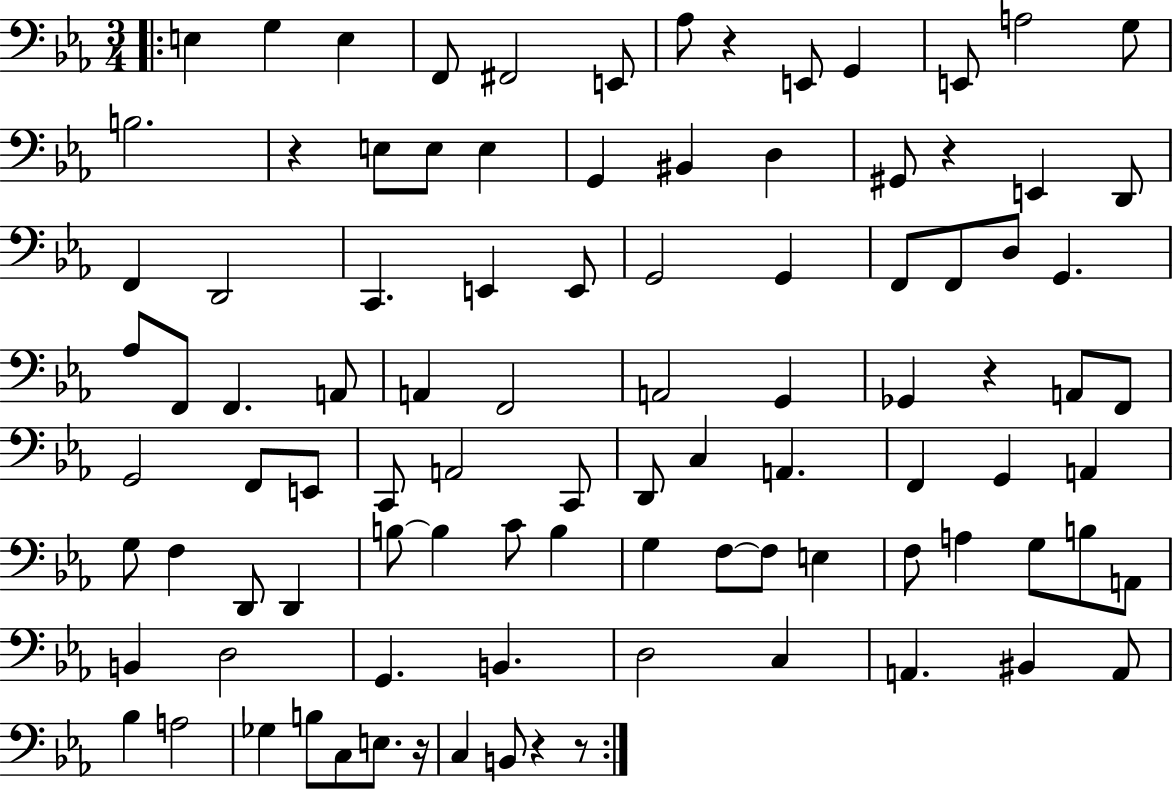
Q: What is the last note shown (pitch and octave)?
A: B2